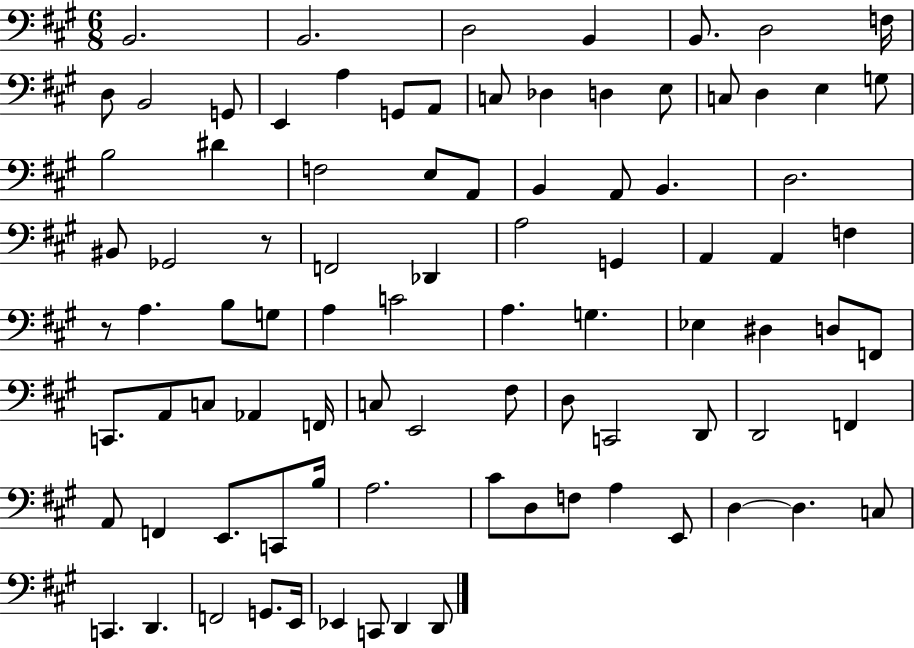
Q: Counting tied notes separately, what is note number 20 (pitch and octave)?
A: D3